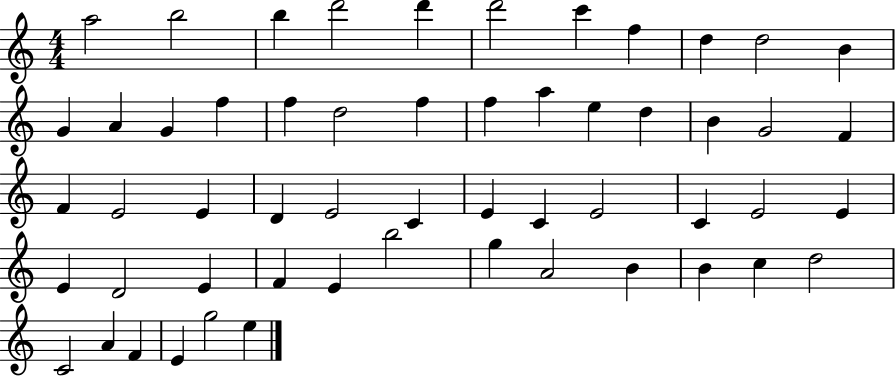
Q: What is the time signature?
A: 4/4